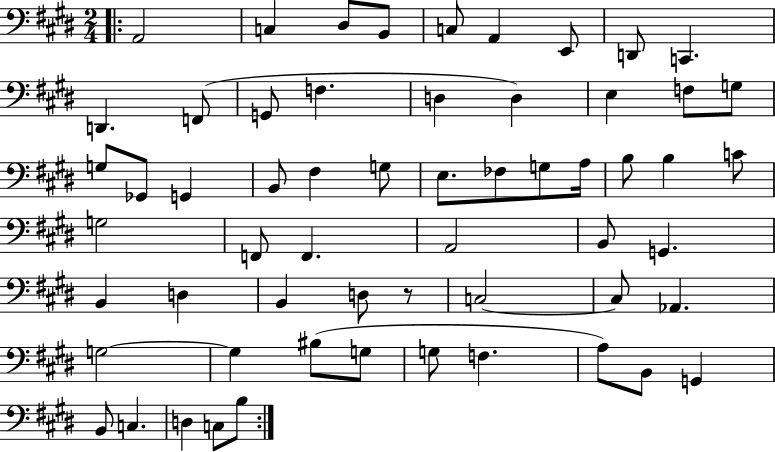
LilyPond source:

{
  \clef bass
  \numericTimeSignature
  \time 2/4
  \key e \major
  \repeat volta 2 { \bar ".|:" a,2 | c4 dis8 b,8 | c8 a,4 e,8 | d,8 c,4. | \break d,4. f,8( | g,8 f4. | d4 d4) | e4 f8 g8 | \break g8 ges,8 g,4 | b,8 fis4 g8 | e8. fes8 g8 a16 | b8 b4 c'8 | \break g2 | f,8 f,4. | a,2 | b,8 g,4. | \break b,4 d4 | b,4 d8 r8 | c2~ | c8 aes,4. | \break g2~ | g4 bis8( g8 | g8 f4. | a8) b,8 g,4 | \break b,8 c4. | d4 c8 b8 | }
}